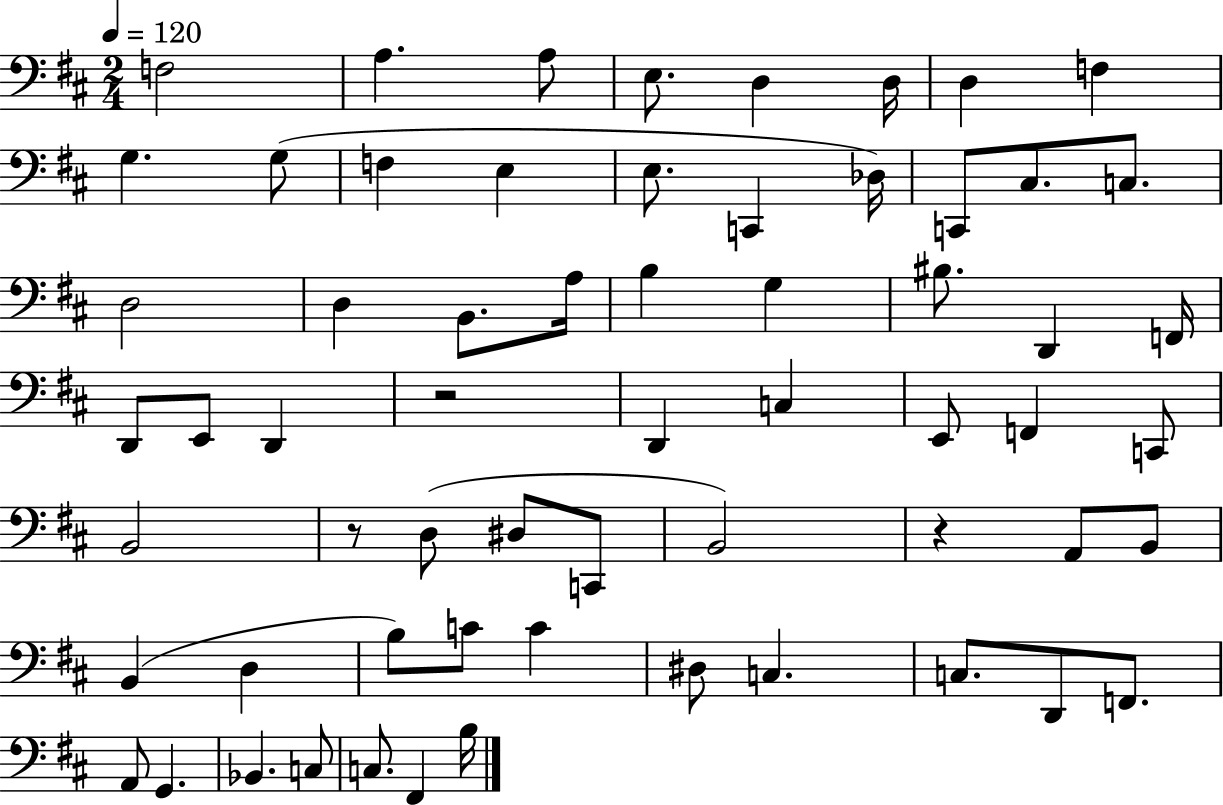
X:1
T:
M:2/4
L:1/8
Q:1/4=120
K:D clef=bass
=F,4 | A,3 A, | E,3/2 D,2 D,/2 | D,2 =F,2 |
G,3 (G, | =F,2 E,2 | E,3/2 =C,,2 _D,/2) | =C,, ^C,3/2 =C,3/2 |
D,4 | D,2 B,,3/2 A,/2 | B,2 G,2 | ^B,3/2 D,,2 =F,,/2 |
D,, E,, D,,2 | z4 | D,,2 =C,2 | E,, =F,,2 =C,, |
B,,4 | z (D, ^D, =C,, | B,,4) | z2 A,, B,, |
(B,,2 D,2 | B,) =C =C2 | ^D, =C,3 | =C,3/2 D,, =F,,3/2 |
A,, G,,3 | _B,,3 =C, | =C,3/2 F,,2 B,/2 |]